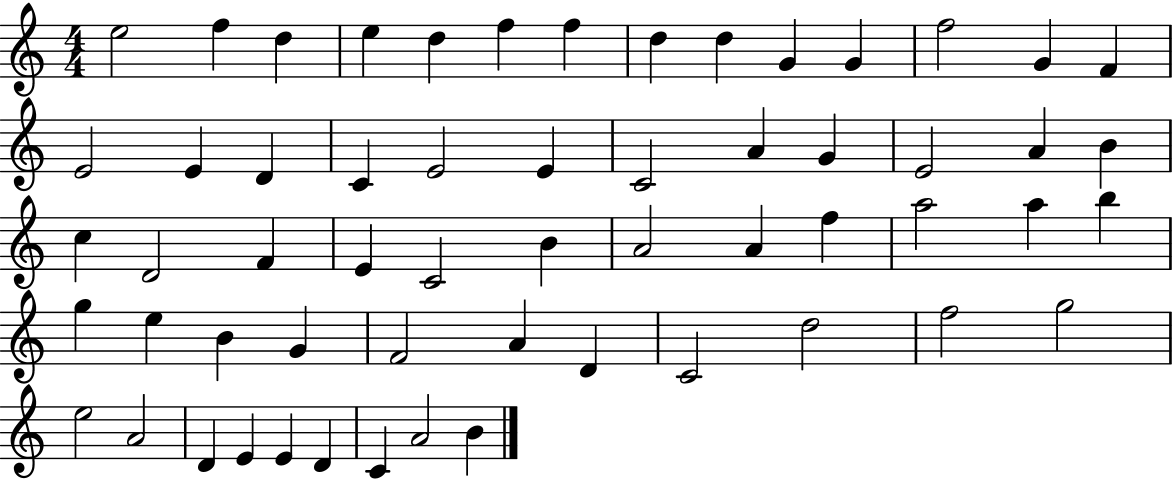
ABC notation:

X:1
T:
M:4/4
L:1/8
K:C
e4 f2 d2 | e2 d2 f2 f2 | d2 d2 G2 G2 | f4 G2 F2 |
E4 E2 D2 | C2 E4 E2 | C4 A2 G2 | E4 A2 B2 |
c2 D4 F2 | E2 C4 B2 | A4 A2 f2 | a4 a2 b2 |
g2 e2 B2 G2 | F4 A2 D2 | C4 d4 | f4 g4 |
e4 A4 | D2 E2 E2 D2 | C2 A4 B2 |]